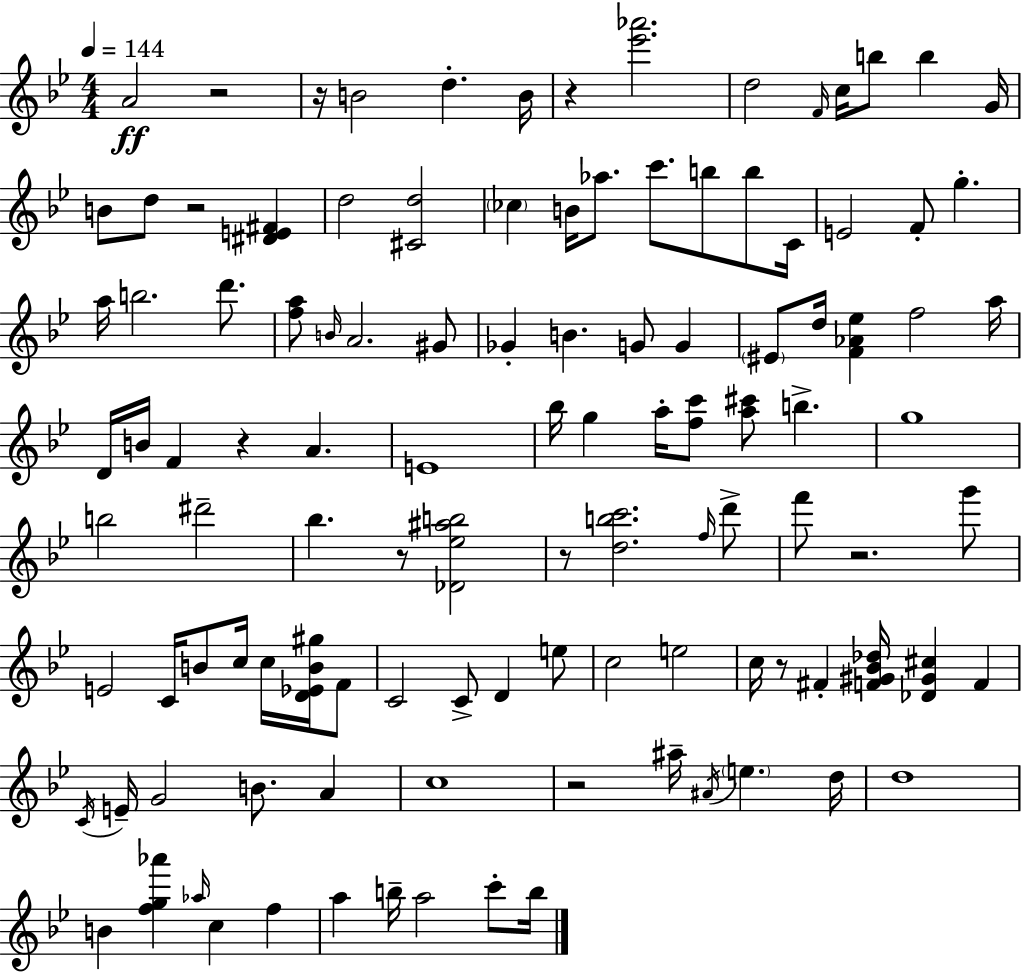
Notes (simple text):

A4/h R/h R/s B4/h D5/q. B4/s R/q [Eb6,Ab6]/h. D5/h {F4/s} C5/s B5/e B5/q G4/s B4/e D5/e R/h [D#4,E4,F#4]/q D5/h [C#4,D5]/h Cb5/q B4/s Ab5/e. C6/e. B5/e B5/e C4/s E4/h F4/e G5/q. A5/s B5/h. D6/e. [F5,A5]/e {B4/s} A4/h. G#4/e Gb4/q B4/q. G4/e G4/q E#4/e D5/s [F4,Ab4,Eb5]/q F5/h A5/s D4/s B4/s F4/q R/q A4/q. E4/w Bb5/s G5/q A5/s [F5,C6]/e [A5,C#6]/e B5/q. G5/w B5/h D#6/h Bb5/q. R/e [Db4,Eb5,A#5,B5]/h R/e [D5,B5,C6]/h. {F5/s} D6/e F6/e R/h. G6/e E4/h C4/s B4/e C5/s C5/s [D4,Eb4,B4,G#5]/s F4/e C4/h C4/e D4/q E5/e C5/h E5/h C5/s R/e F#4/q [F4,G#4,Bb4,Db5]/s [Db4,G#4,C#5]/q F4/q {C4/s} E4/s G4/h B4/e. A4/q C5/w R/h A#5/s {A#4/s} E5/q. D5/s D5/w B4/q [F5,G5,Ab6]/q {Ab5/s} C5/q F5/q A5/q B5/s A5/h C6/e B5/s